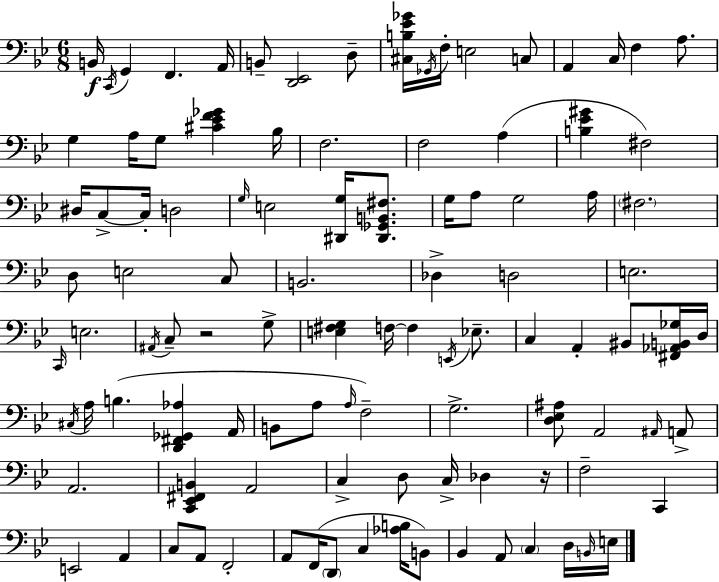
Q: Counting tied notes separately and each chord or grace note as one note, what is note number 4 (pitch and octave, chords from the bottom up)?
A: F2